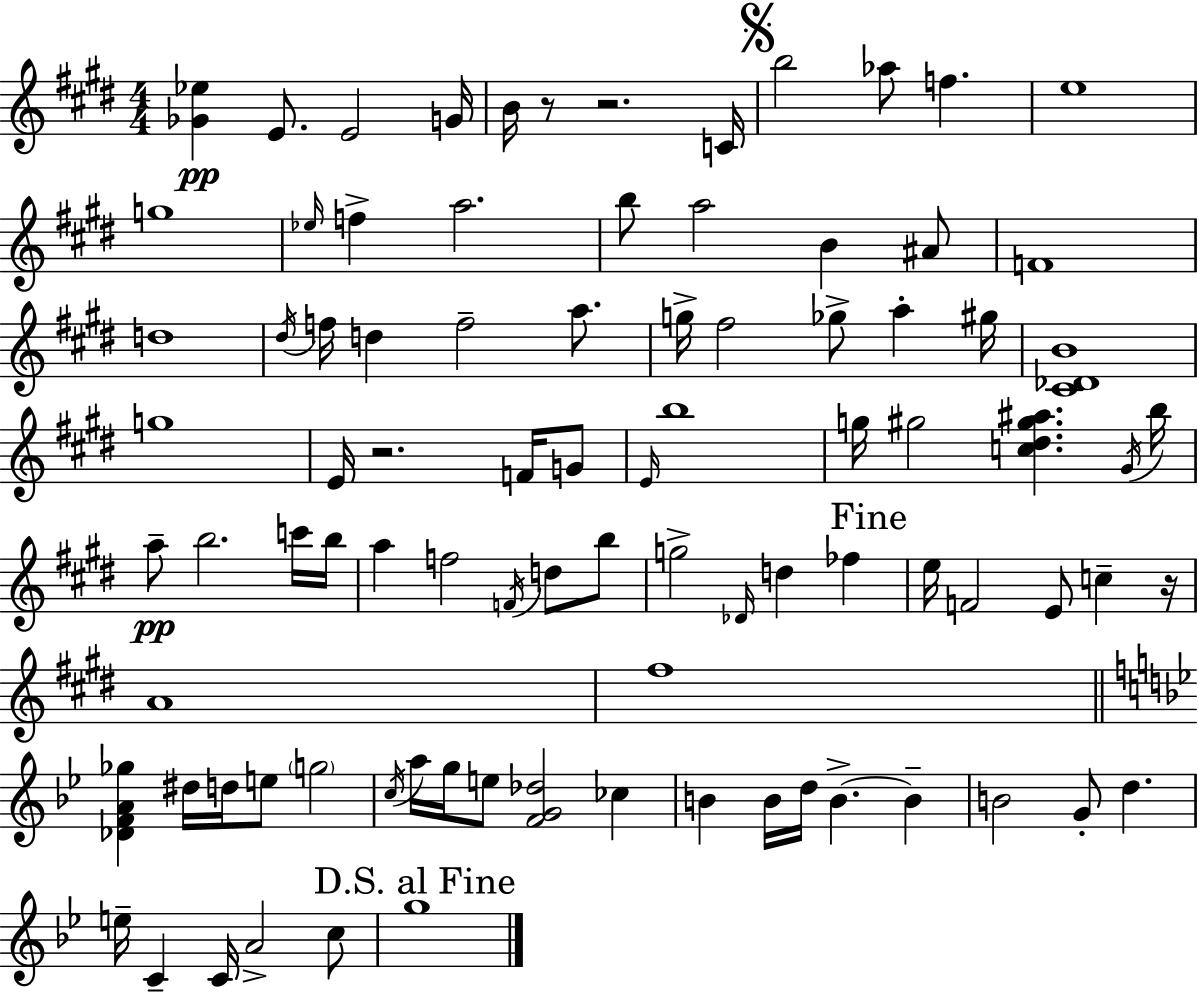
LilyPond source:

{
  \clef treble
  \numericTimeSignature
  \time 4/4
  \key e \major
  <ges' ees''>4\pp e'8. e'2 g'16 | b'16 r8 r2. c'16 | \mark \markup { \musicglyph "scripts.segno" } b''2 aes''8 f''4. | e''1 | \break g''1 | \grace { ees''16 } f''4-> a''2. | b''8 a''2 b'4 ais'8 | f'1 | \break d''1 | \acciaccatura { dis''16 } f''16 d''4 f''2-- a''8. | g''16-> fis''2 ges''8-> a''4-. gis''16 | <cis' des' b'>1 | \break g''1 | e'16 r2. f'16 g'8 | \grace { e'16 } b''1 | g''16 gis''2 <c'' dis'' gis'' ais''>4. \acciaccatura { gis'16 } b''16 | \break a''8--\pp b''2. c'''16 b''16 | a''4 f''2 \acciaccatura { f'16 } d''8 b''8 | g''2-> \grace { des'16 } d''4 fes''4 | \once \override Score.RehearsalMark.break-visibility = #begin-of-line-invisible \once \override Score.RehearsalMark.self-alignment-X = #RIGHT \mark "Fine" e''16 f'2 e'8 c''4-- r16 | \break a'1 | fis''1 | \bar "||" \break \key bes \major <des' f' a' ges''>4 dis''16 d''16 e''8 \parenthesize g''2 | \acciaccatura { c''16 } a''16 g''16 e''8 <f' g' des''>2 ces''4 | b'4 b'16 d''16 b'4.->~ b'4-- | b'2 g'8-. d''4. | \break e''16-- c'4-- c'16 a'2-> c''8 | g''1 | \once \override Score.RehearsalMark.break-visibility = #begin-of-line-invisible \once \override Score.RehearsalMark.self-alignment-X = #RIGHT \mark "D.S. al Fine" \bar "|."
}